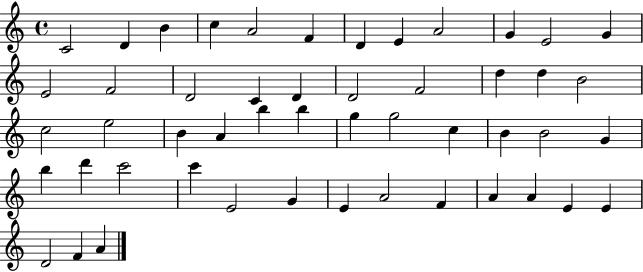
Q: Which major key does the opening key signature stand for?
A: C major